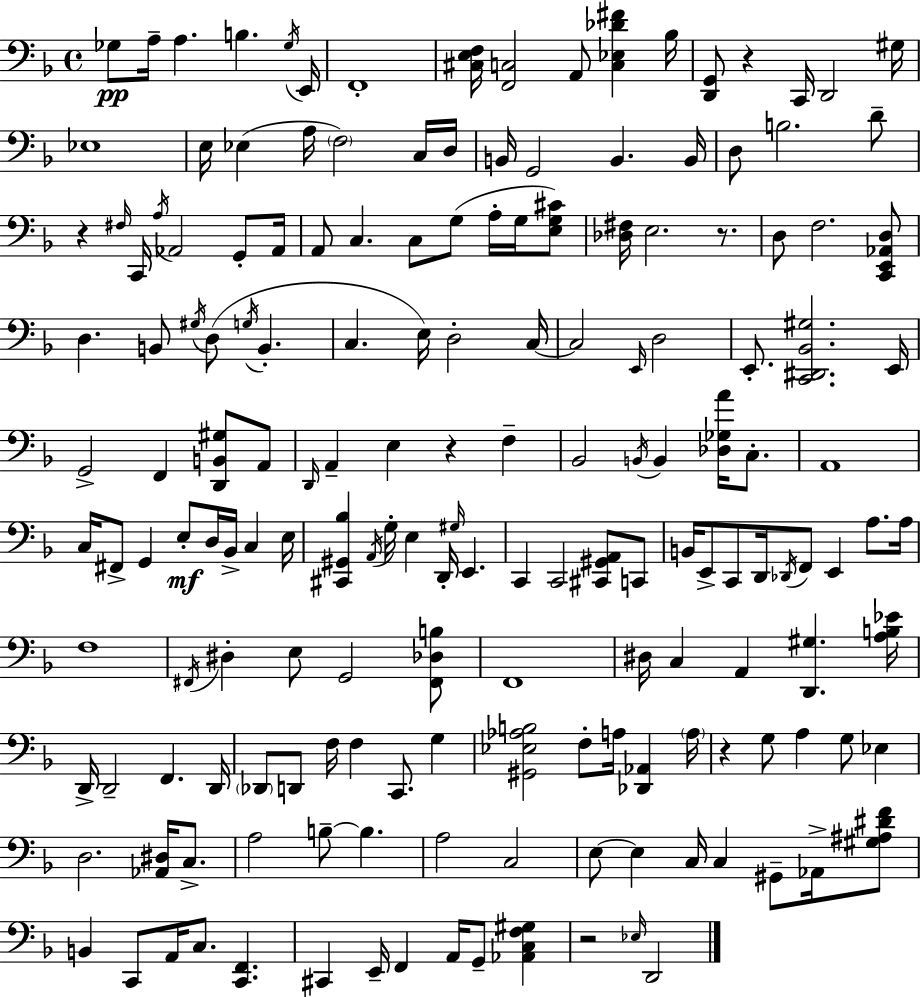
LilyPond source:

{
  \clef bass
  \time 4/4
  \defaultTimeSignature
  \key d \minor
  ges8\pp a16-- a4. b4. \acciaccatura { ges16 } e,16 | f,1-. | <cis e f>16 <f, c>2 a,8 <c ees des' fis'>4 bes16 | <d, g,>8 r4 c,16 d,2 gis16 | \break ees1 | e16 ees4( a16 \parenthesize f2) c16 d16 | b,16 g,2 b,4. b,16 | d8 b2. d'8-- | \break r4 \grace { fis16 } c,16 \acciaccatura { a16 } aes,2 g,8-. aes,16 | a,8 c4. c8 g8( a16-. g16 <e g cis'>8) | <des fis>16 e2. r8. | d8 f2. <c, e, aes, d>8 | \break d4. b,8 \acciaccatura { gis16 } d8( \acciaccatura { g16 } b,4.-. | c4. e16) d2-. c16~ | c2 \grace { e,16 } d2 | e,8.-. <c, dis, bes, gis>2. e,16 | \break g,2-> f,4 <d, b, gis>8 a,8 | \grace { d,16 } a,4-- e4 r4 f4-- | bes,2 \acciaccatura { b,16 } b,4 <des ges a'>16 c8.-. | a,1 | \break c16 fis,8-> g,4 e8-.\mf d16 bes,16-> c4 e16 | <cis, gis, bes>4 \acciaccatura { a,16 } g16-. e4 d,16-. \grace { gis16 } e,4. | c,4 c,2 <cis, gis, a,>8 c,8 | b,16 e,8-> c,8 d,16 \acciaccatura { des,16 } f,8 e,4 a8. a16 | \break f1 | \acciaccatura { fis,16 } dis4-. e8 g,2 <fis, des b>8 | f,1 | dis16 c4 a,4 <d, gis>4. <a b ees'>16 | \break d,16-> d,2-- f,4. d,16 | \parenthesize des,8 d,8 f16 f4 c,8. g4 | <gis, ees aes b>2 f8-. a16 <des, aes,>4 \parenthesize a16 | r4 g8 a4 g8 ees4 | \break d2. <aes, dis>16 c8.-> | a2 b8--~ b4. | a2 c2 | e8~ e4 c16 c4 gis,8-- aes,16-> <gis ais dis' f'>8 | \break b,4 c,8 a,16 c8. <c, f,>4. | cis,4 e,16-- f,4 a,16 g,8-- <aes, c f gis>4 | r2 \grace { ees16 } d,2 | \bar "|."
}